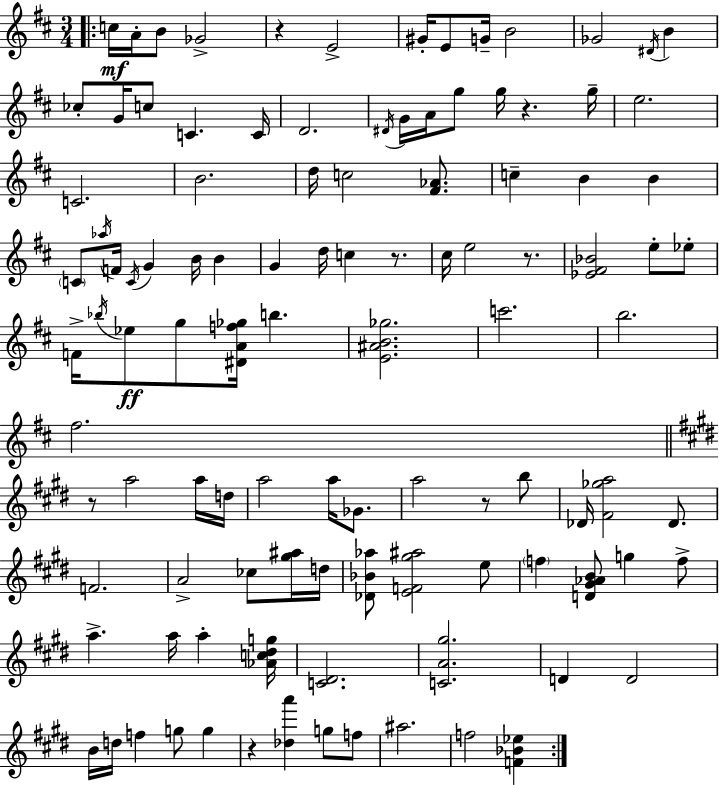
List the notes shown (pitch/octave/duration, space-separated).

C5/s A4/s B4/e Gb4/h R/q E4/h G#4/s E4/e G4/s B4/h Gb4/h {D#4/s} B4/q Cb5/e G4/s C5/e C4/q. C4/s D4/h. {D#4/s} G4/s A4/s G5/e G5/s R/q. G5/s E5/h. C4/h. B4/h. D5/s C5/h [F#4,Ab4]/e. C5/q B4/q B4/q C4/e {Ab5/s} F4/s {C4/s} G4/q B4/s B4/q G4/q D5/s C5/q R/e. C#5/s E5/h R/e. [Eb4,F#4,Bb4]/h E5/e Eb5/e F4/s {Bb5/s} Eb5/e G5/e [D#4,A4,F5,Gb5]/s B5/q. [E4,A#4,B4,Gb5]/h. C6/h. B5/h. F#5/h. R/e A5/h A5/s D5/s A5/h A5/s Gb4/e. A5/h R/e B5/e Db4/s [F#4,Gb5,A5]/h Db4/e. F4/h. A4/h Cb5/e [G#5,A#5]/s D5/s [Db4,Bb4,Ab5]/e [E4,F4,G#5,A#5]/h E5/e F5/q [D4,G#4,Ab4,B4]/e G5/q F5/e A5/q. A5/s A5/q [Ab4,C5,D#5,G5]/s [C4,D#4]/h. [C4,A4,G#5]/h. D4/q D4/h B4/s D5/s F5/q G5/e G5/q R/q [Db5,A6]/q G5/e F5/e A#5/h. F5/h [F4,Bb4,Eb5]/q